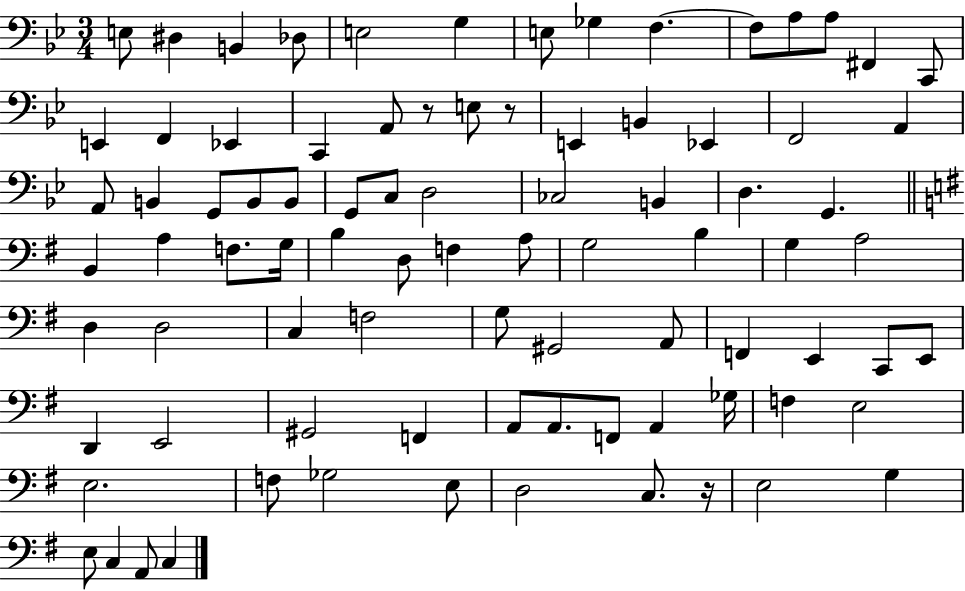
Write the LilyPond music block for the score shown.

{
  \clef bass
  \numericTimeSignature
  \time 3/4
  \key bes \major
  e8 dis4 b,4 des8 | e2 g4 | e8 ges4 f4.~ | f8 a8 a8 fis,4 c,8 | \break e,4 f,4 ees,4 | c,4 a,8 r8 e8 r8 | e,4 b,4 ees,4 | f,2 a,4 | \break a,8 b,4 g,8 b,8 b,8 | g,8 c8 d2 | ces2 b,4 | d4. g,4. | \break \bar "||" \break \key g \major b,4 a4 f8. g16 | b4 d8 f4 a8 | g2 b4 | g4 a2 | \break d4 d2 | c4 f2 | g8 gis,2 a,8 | f,4 e,4 c,8 e,8 | \break d,4 e,2 | gis,2 f,4 | a,8 a,8. f,8 a,4 ges16 | f4 e2 | \break e2. | f8 ges2 e8 | d2 c8. r16 | e2 g4 | \break e8 c4 a,8 c4 | \bar "|."
}